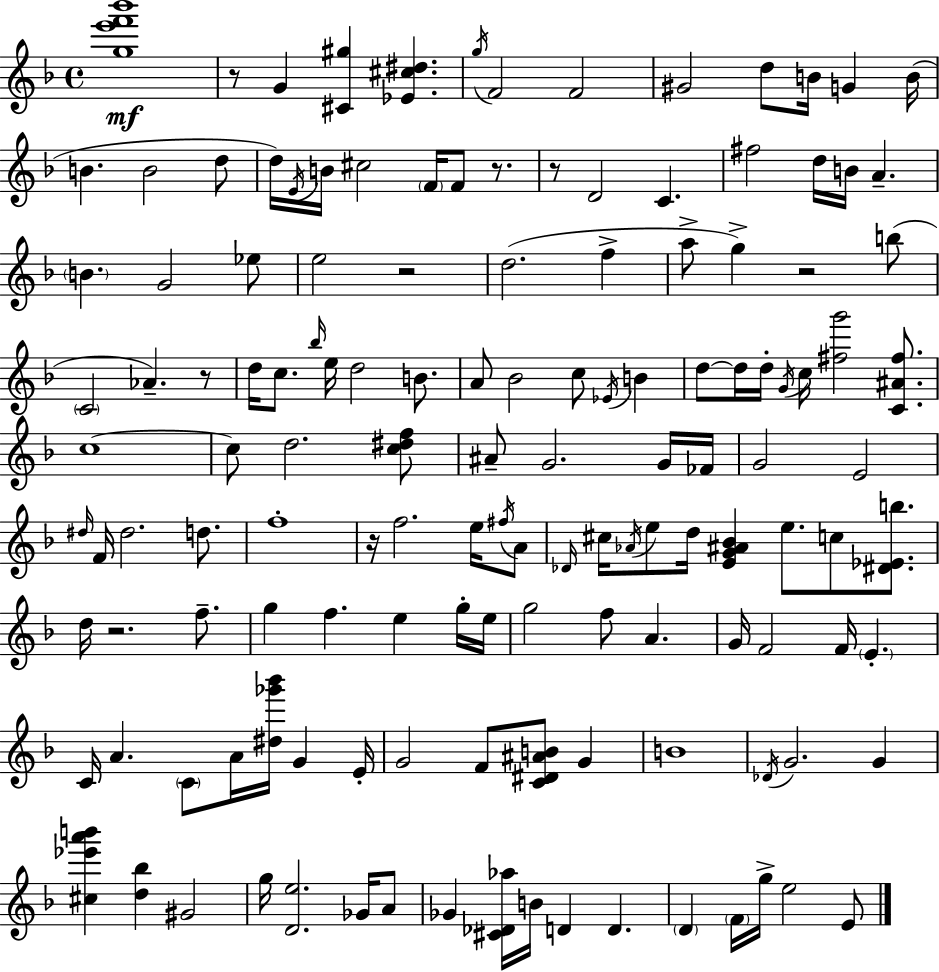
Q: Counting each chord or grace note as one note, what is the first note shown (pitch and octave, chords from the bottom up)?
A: [G5,E6,F6,Bb6]